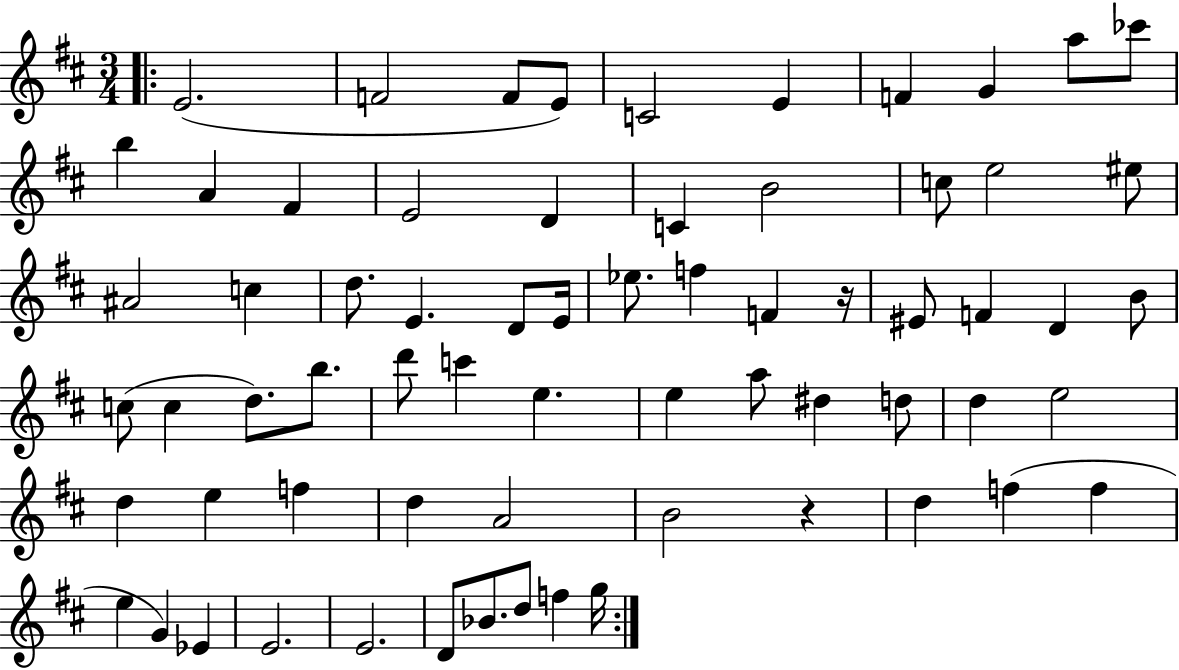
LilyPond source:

{
  \clef treble
  \numericTimeSignature
  \time 3/4
  \key d \major
  \repeat volta 2 { \bar ".|:" e'2.( | f'2 f'8 e'8) | c'2 e'4 | f'4 g'4 a''8 ces'''8 | \break b''4 a'4 fis'4 | e'2 d'4 | c'4 b'2 | c''8 e''2 eis''8 | \break ais'2 c''4 | d''8. e'4. d'8 e'16 | ees''8. f''4 f'4 r16 | eis'8 f'4 d'4 b'8 | \break c''8( c''4 d''8.) b''8. | d'''8 c'''4 e''4. | e''4 a''8 dis''4 d''8 | d''4 e''2 | \break d''4 e''4 f''4 | d''4 a'2 | b'2 r4 | d''4 f''4( f''4 | \break e''4 g'4) ees'4 | e'2. | e'2. | d'8 bes'8. d''8 f''4 g''16 | \break }
}